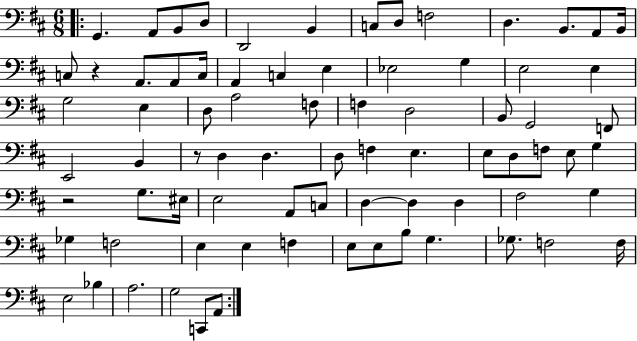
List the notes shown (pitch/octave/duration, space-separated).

G2/q. A2/e B2/e D3/e D2/h B2/q C3/e D3/e F3/h D3/q. B2/e. A2/e B2/s C3/e R/q A2/e. A2/e C3/s A2/q C3/q E3/q Eb3/h G3/q E3/h E3/q G3/h E3/q D3/e A3/h F3/e F3/q D3/h B2/e G2/h F2/e E2/h B2/q R/e D3/q D3/q. D3/e F3/q E3/q. E3/e D3/e F3/e E3/e G3/q R/h G3/e. E#3/s E3/h A2/e C3/e D3/q D3/q D3/q F#3/h G3/q Gb3/q F3/h E3/q E3/q F3/q E3/e E3/e B3/e G3/q. Gb3/e. F3/h F3/s E3/h Bb3/q A3/h. G3/h C2/e A2/e